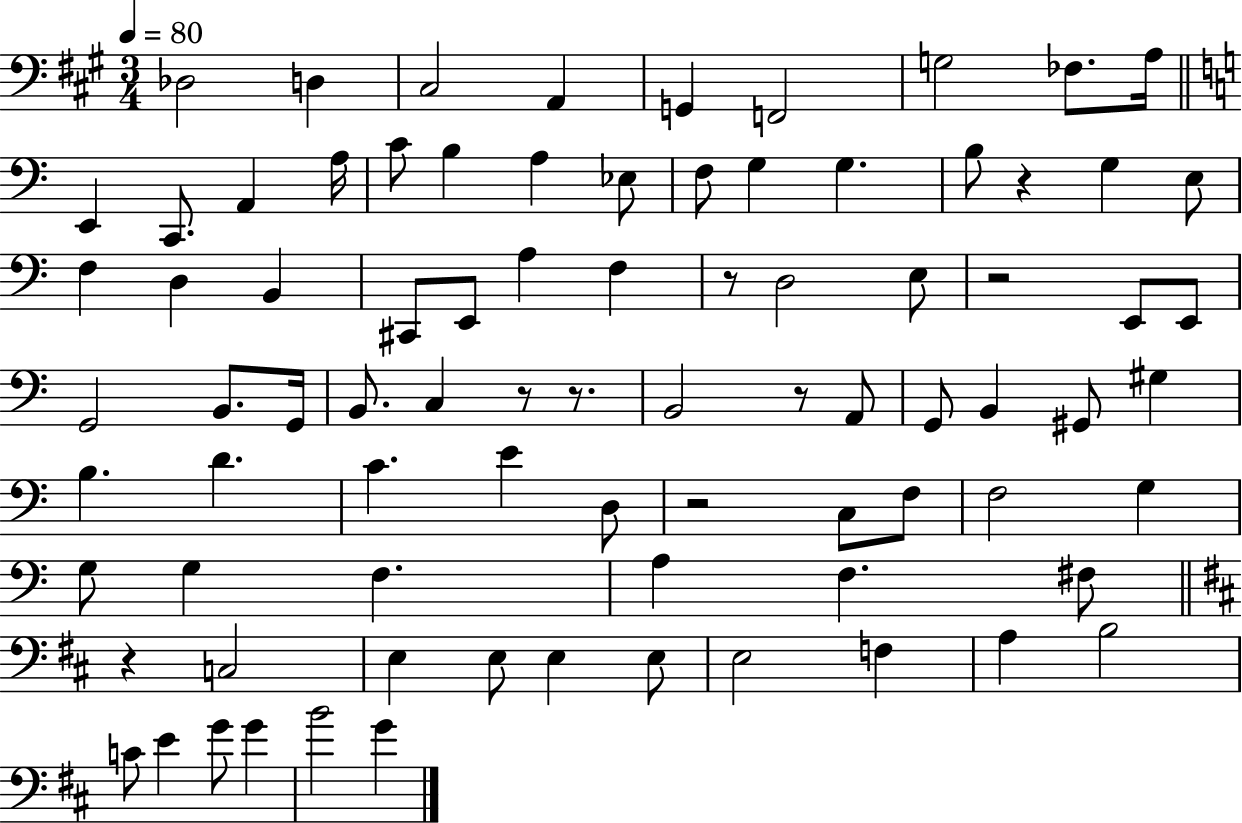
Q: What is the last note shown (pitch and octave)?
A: G4